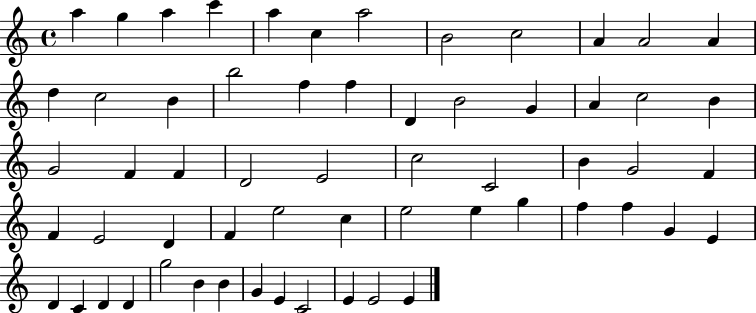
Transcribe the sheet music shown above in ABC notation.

X:1
T:
M:C
L:1/8
K:C
a2 g2 a2 c'2 | a2 c2 a4 | B4 c4 | A2 A4 A2 |
d2 c4 B2 | b4 f2 f2 | D2 B4 G2 | A2 c4 B2 |
G4 F2 F2 | D4 E4 | c4 C4 | B2 G4 F2 |
F2 E4 D2 | F2 e4 c2 | e4 e2 g2 | f2 f2 G2 E2 |
D2 C2 D2 D2 | g4 B2 B2 | G2 E2 C4 | E2 E4 E2 |]